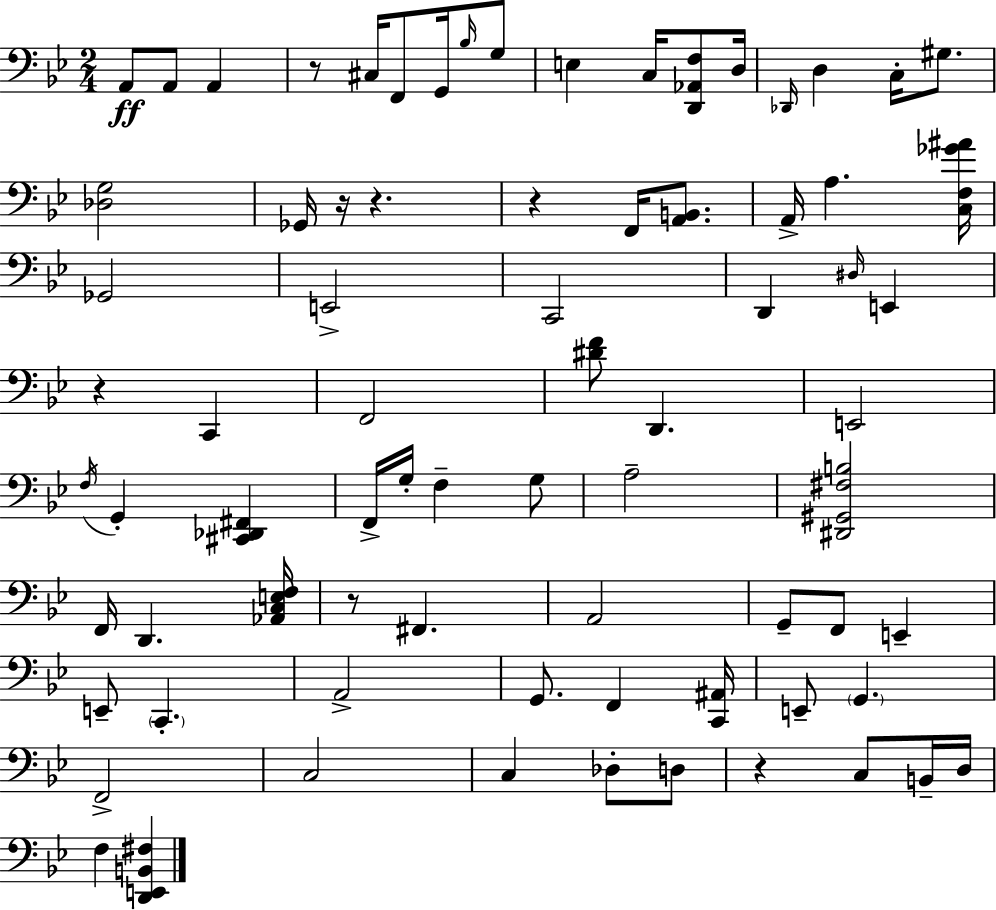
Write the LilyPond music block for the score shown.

{
  \clef bass
  \numericTimeSignature
  \time 2/4
  \key g \minor
  a,8\ff a,8 a,4 | r8 cis16 f,8 g,16 \grace { bes16 } g8 | e4 c16 <d, aes, f>8 d16 | \grace { des,16 } d4 c16-. gis8. | \break <des g>2 | ges,16 r16 r4. | r4 f,16 <a, b,>8. | a,16-> a4. <c f ges' ais'>16 | \break ges,2 | e,2-> | c,2 | d,4 \grace { dis16 } e,4 | \break r4 c,4 | f,2 | <dis' f'>8 d,4. | e,2 | \break \acciaccatura { f16 } g,4-. <cis, des, fis,>4 | f,16-> g16-. f4-- g8 | a2-- | <dis, gis, fis b>2 | \break f,16 d,4. <aes, c e f>16 | r8 fis,4. | a,2 | g,8-- f,8 e,4-- | \break e,8-- \parenthesize c,4.-. | a,2-> | g,8. f,4 <c, ais,>16 | e,8-- \parenthesize g,4. | \break f,2-> | c2 | c4 des8-. d8 | r4 c8 b,16-- d16 | \break f4 <d, e, b, fis>4 | \bar "|."
}